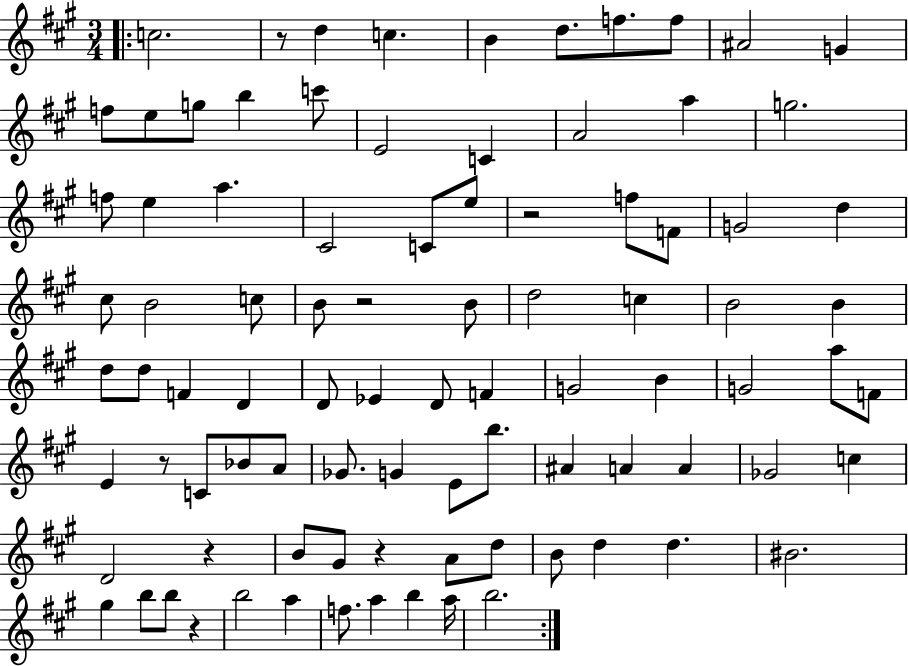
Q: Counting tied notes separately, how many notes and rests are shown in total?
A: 90